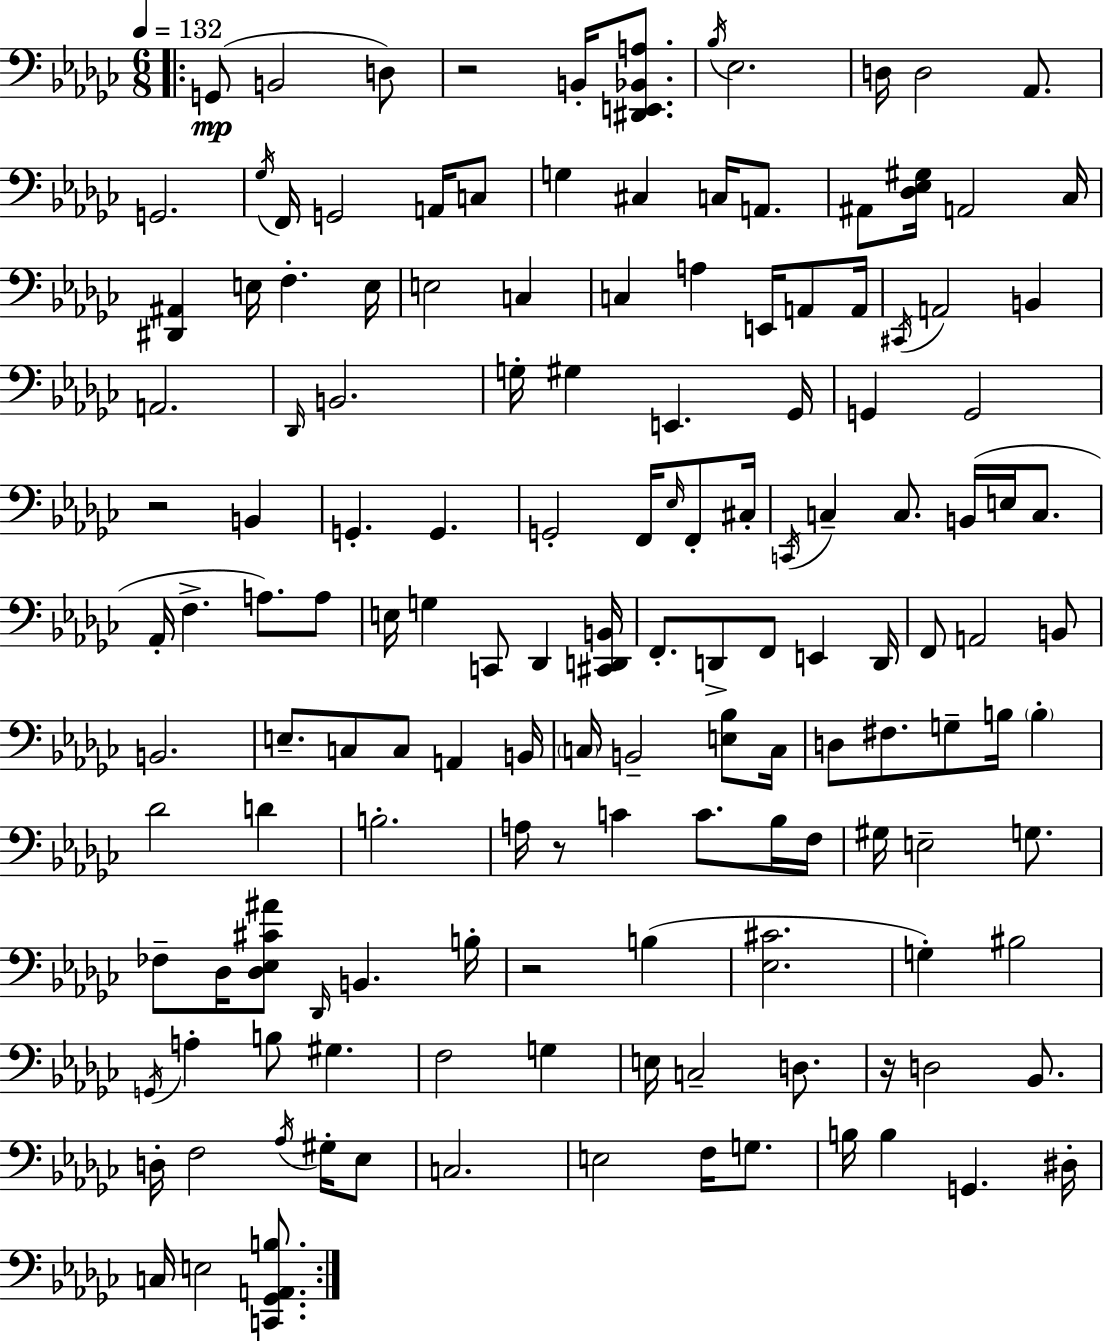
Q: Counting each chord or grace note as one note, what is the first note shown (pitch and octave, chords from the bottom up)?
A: G2